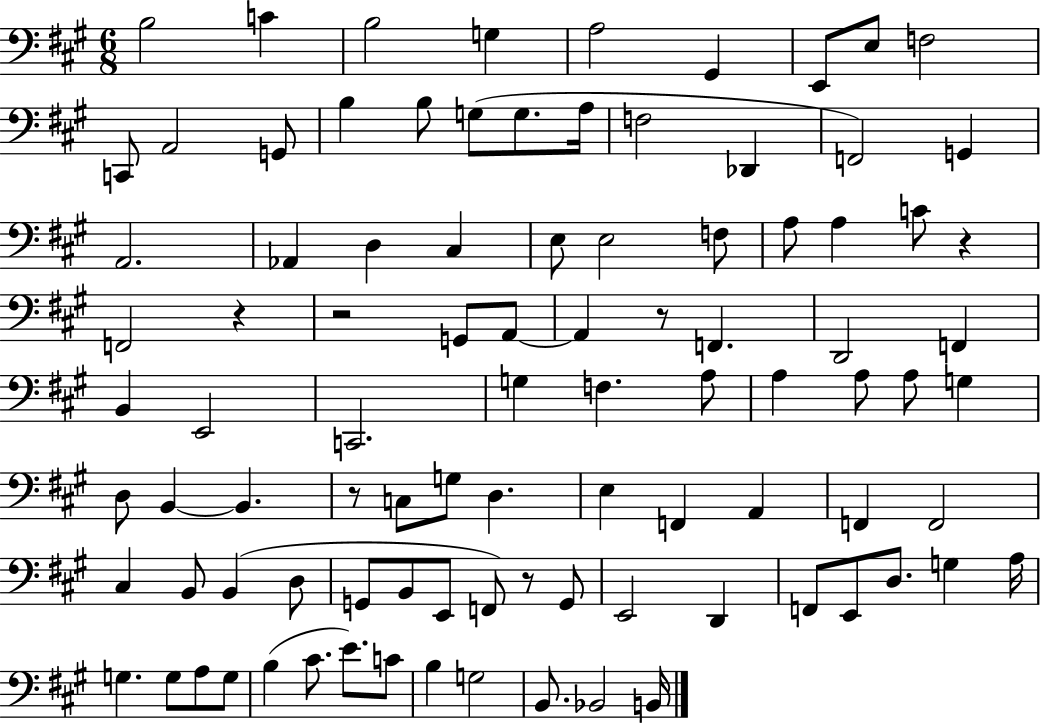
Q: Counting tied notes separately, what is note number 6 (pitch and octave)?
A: G#2